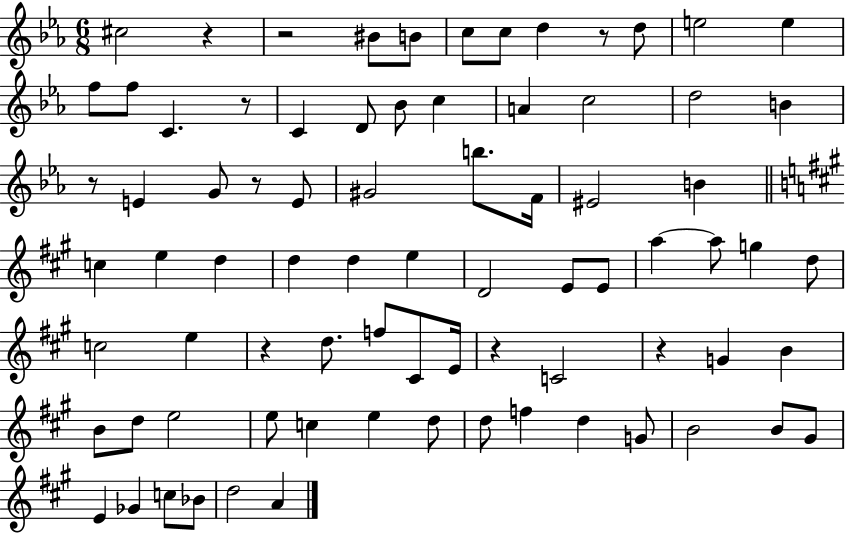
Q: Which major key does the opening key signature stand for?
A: Eb major